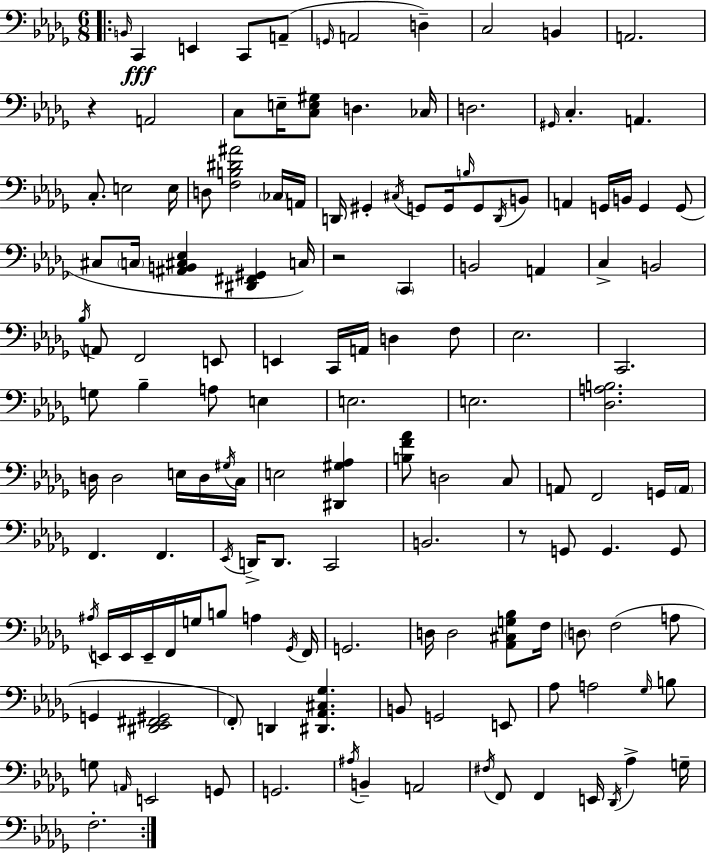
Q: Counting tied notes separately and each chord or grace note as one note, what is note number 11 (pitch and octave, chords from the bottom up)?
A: A2